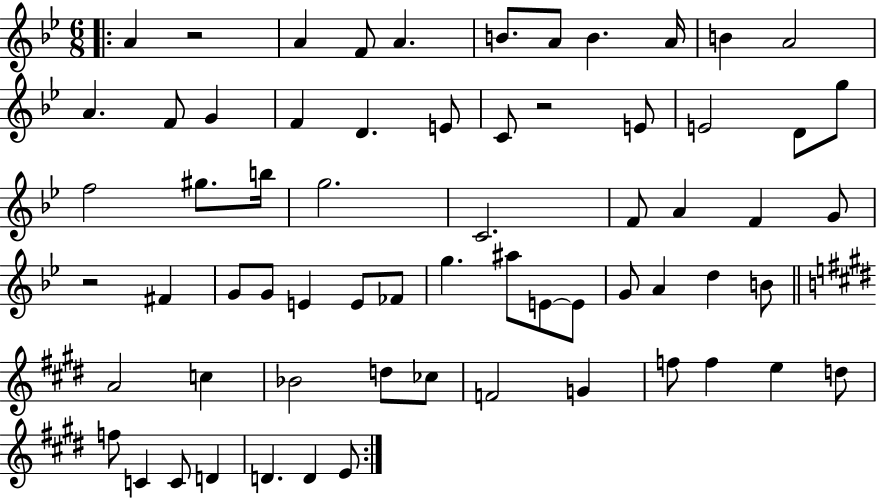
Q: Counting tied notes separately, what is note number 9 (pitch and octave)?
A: B4